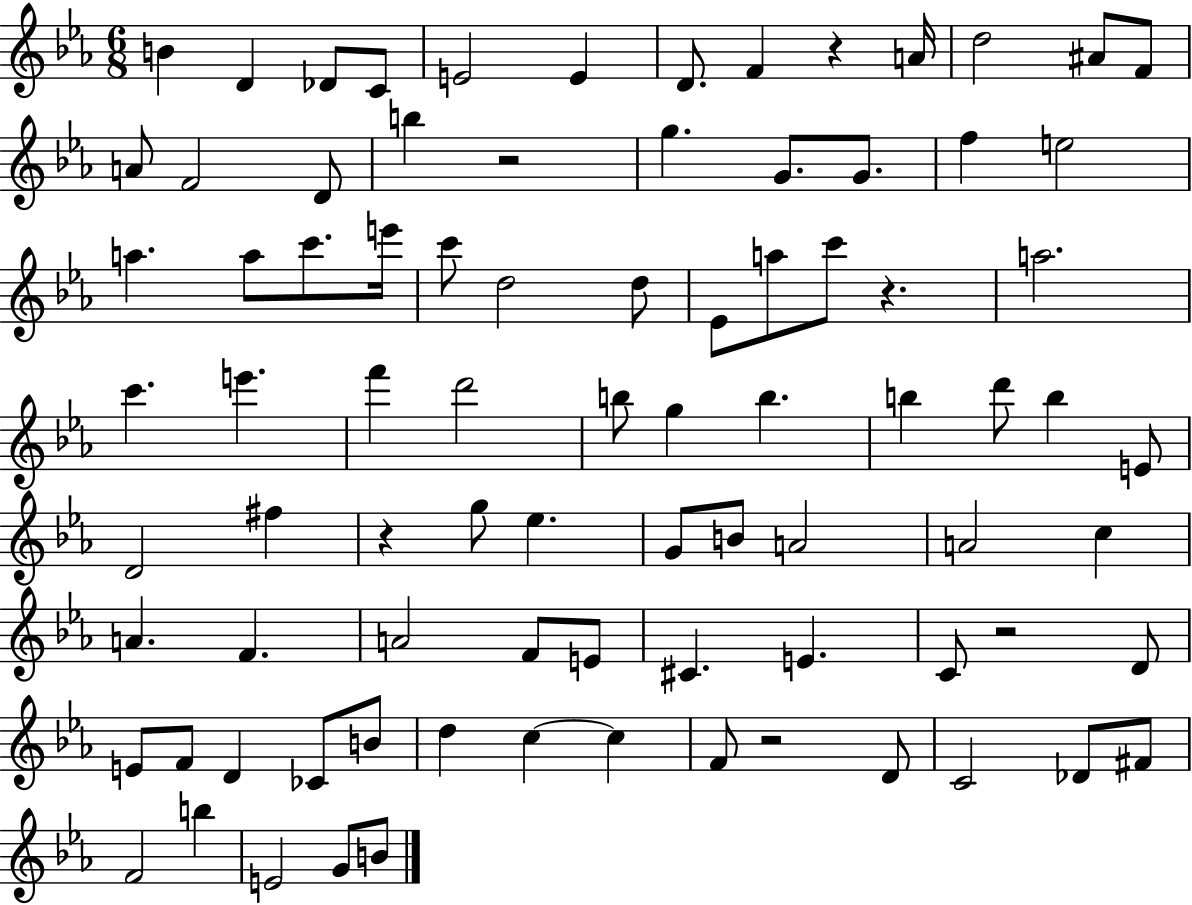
B4/q D4/q Db4/e C4/e E4/h E4/q D4/e. F4/q R/q A4/s D5/h A#4/e F4/e A4/e F4/h D4/e B5/q R/h G5/q. G4/e. G4/e. F5/q E5/h A5/q. A5/e C6/e. E6/s C6/e D5/h D5/e Eb4/e A5/e C6/e R/q. A5/h. C6/q. E6/q. F6/q D6/h B5/e G5/q B5/q. B5/q D6/e B5/q E4/e D4/h F#5/q R/q G5/e Eb5/q. G4/e B4/e A4/h A4/h C5/q A4/q. F4/q. A4/h F4/e E4/e C#4/q. E4/q. C4/e R/h D4/e E4/e F4/e D4/q Cb4/e B4/e D5/q C5/q C5/q F4/e R/h D4/e C4/h Db4/e F#4/e F4/h B5/q E4/h G4/e B4/e